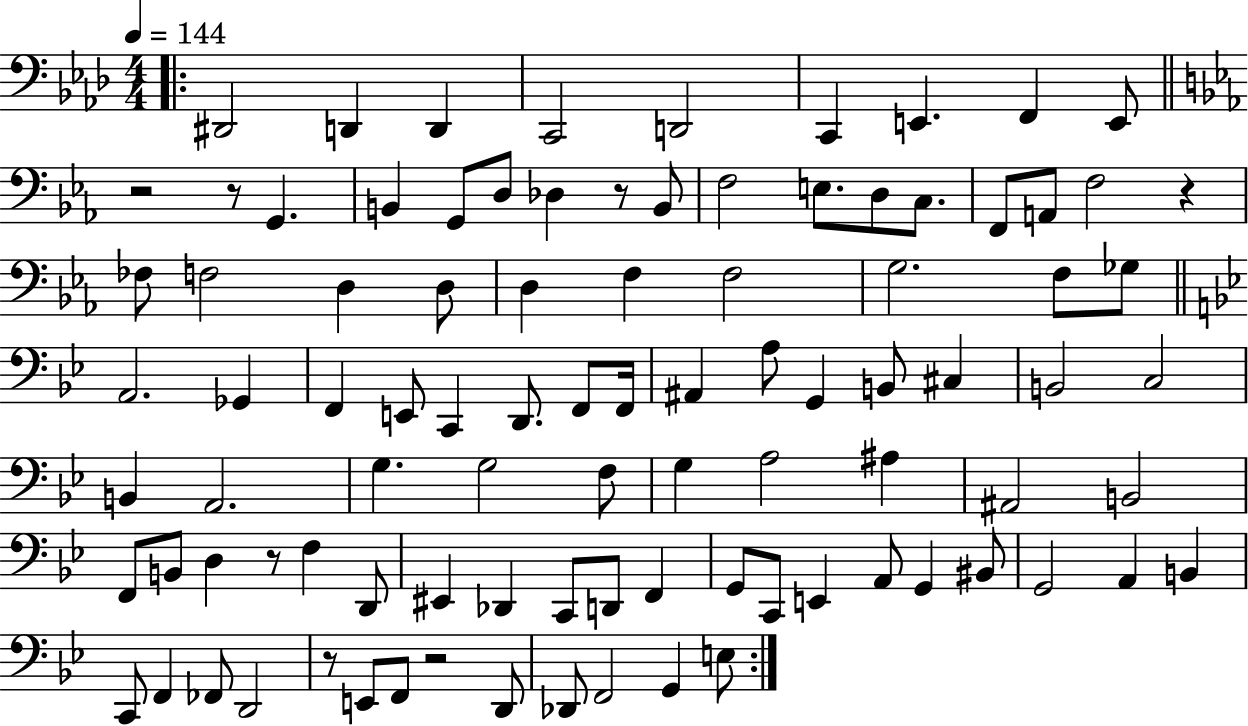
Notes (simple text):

D#2/h D2/q D2/q C2/h D2/h C2/q E2/q. F2/q E2/e R/h R/e G2/q. B2/q G2/e D3/e Db3/q R/e B2/e F3/h E3/e. D3/e C3/e. F2/e A2/e F3/h R/q Fb3/e F3/h D3/q D3/e D3/q F3/q F3/h G3/h. F3/e Gb3/e A2/h. Gb2/q F2/q E2/e C2/q D2/e. F2/e F2/s A#2/q A3/e G2/q B2/e C#3/q B2/h C3/h B2/q A2/h. G3/q. G3/h F3/e G3/q A3/h A#3/q A#2/h B2/h F2/e B2/e D3/q R/e F3/q D2/e E#2/q Db2/q C2/e D2/e F2/q G2/e C2/e E2/q A2/e G2/q B#2/e G2/h A2/q B2/q C2/e F2/q Fb2/e D2/h R/e E2/e F2/e R/h D2/e Db2/e F2/h G2/q E3/e